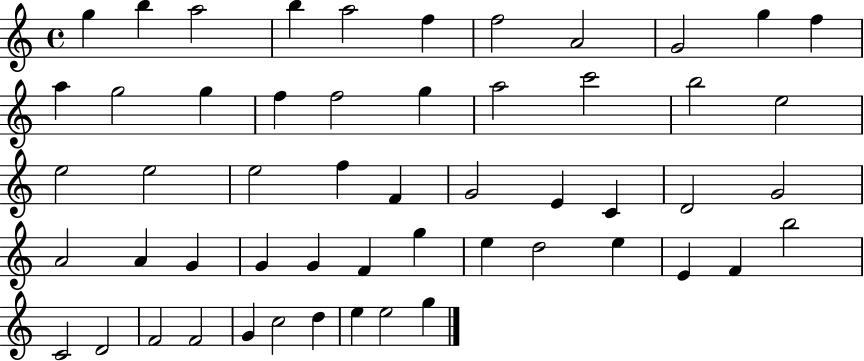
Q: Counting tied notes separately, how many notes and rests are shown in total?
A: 54